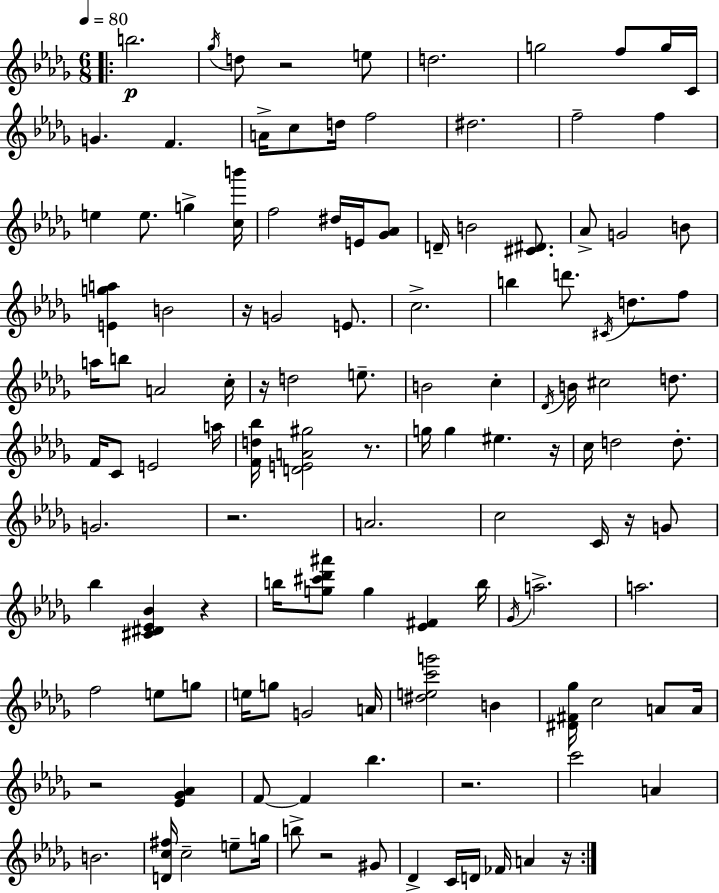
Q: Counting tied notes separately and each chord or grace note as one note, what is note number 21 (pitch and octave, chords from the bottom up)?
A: G5